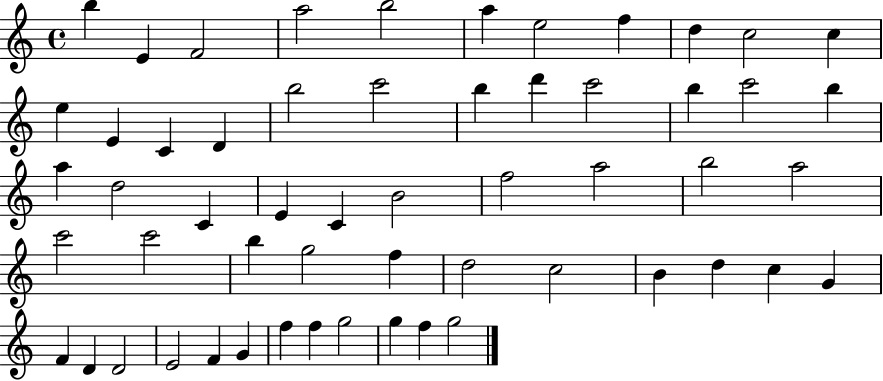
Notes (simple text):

B5/q E4/q F4/h A5/h B5/h A5/q E5/h F5/q D5/q C5/h C5/q E5/q E4/q C4/q D4/q B5/h C6/h B5/q D6/q C6/h B5/q C6/h B5/q A5/q D5/h C4/q E4/q C4/q B4/h F5/h A5/h B5/h A5/h C6/h C6/h B5/q G5/h F5/q D5/h C5/h B4/q D5/q C5/q G4/q F4/q D4/q D4/h E4/h F4/q G4/q F5/q F5/q G5/h G5/q F5/q G5/h